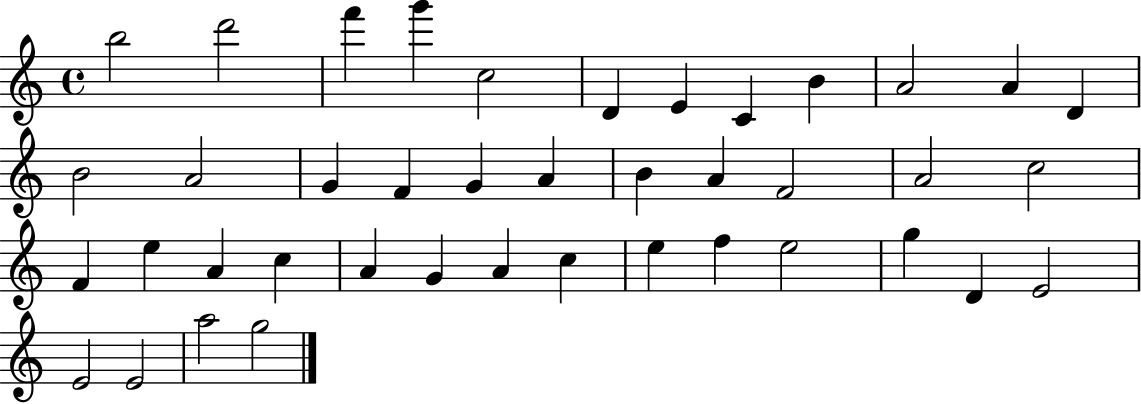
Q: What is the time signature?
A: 4/4